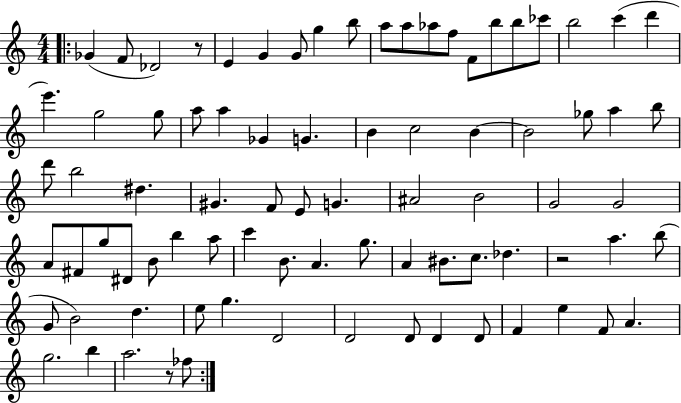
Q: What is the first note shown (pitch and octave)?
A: Gb4